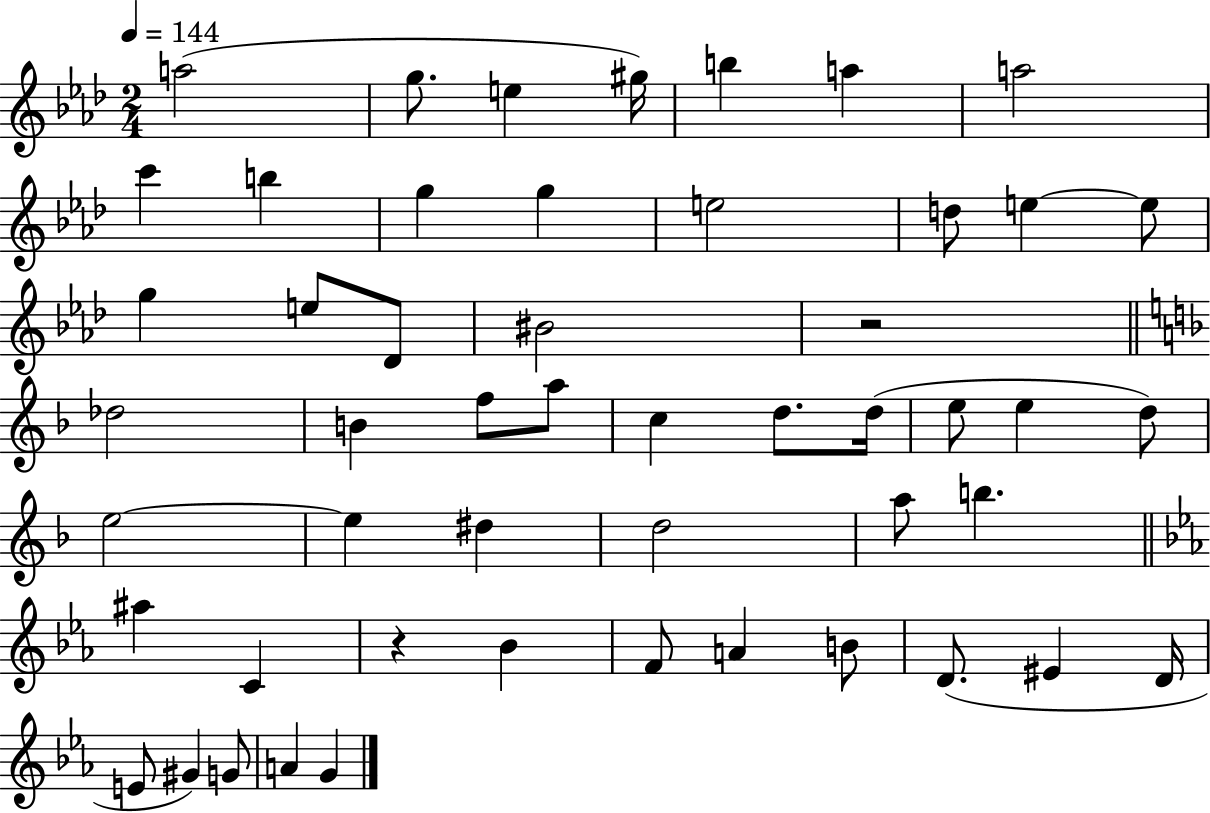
{
  \clef treble
  \numericTimeSignature
  \time 2/4
  \key aes \major
  \tempo 4 = 144
  a''2( | g''8. e''4 gis''16) | b''4 a''4 | a''2 | \break c'''4 b''4 | g''4 g''4 | e''2 | d''8 e''4~ e''8 | \break g''4 e''8 des'8 | bis'2 | r2 | \bar "||" \break \key d \minor des''2 | b'4 f''8 a''8 | c''4 d''8. d''16( | e''8 e''4 d''8) | \break e''2~ | e''4 dis''4 | d''2 | a''8 b''4. | \break \bar "||" \break \key c \minor ais''4 c'4 | r4 bes'4 | f'8 a'4 b'8 | d'8.( eis'4 d'16 | \break e'8 gis'4) g'8 | a'4 g'4 | \bar "|."
}